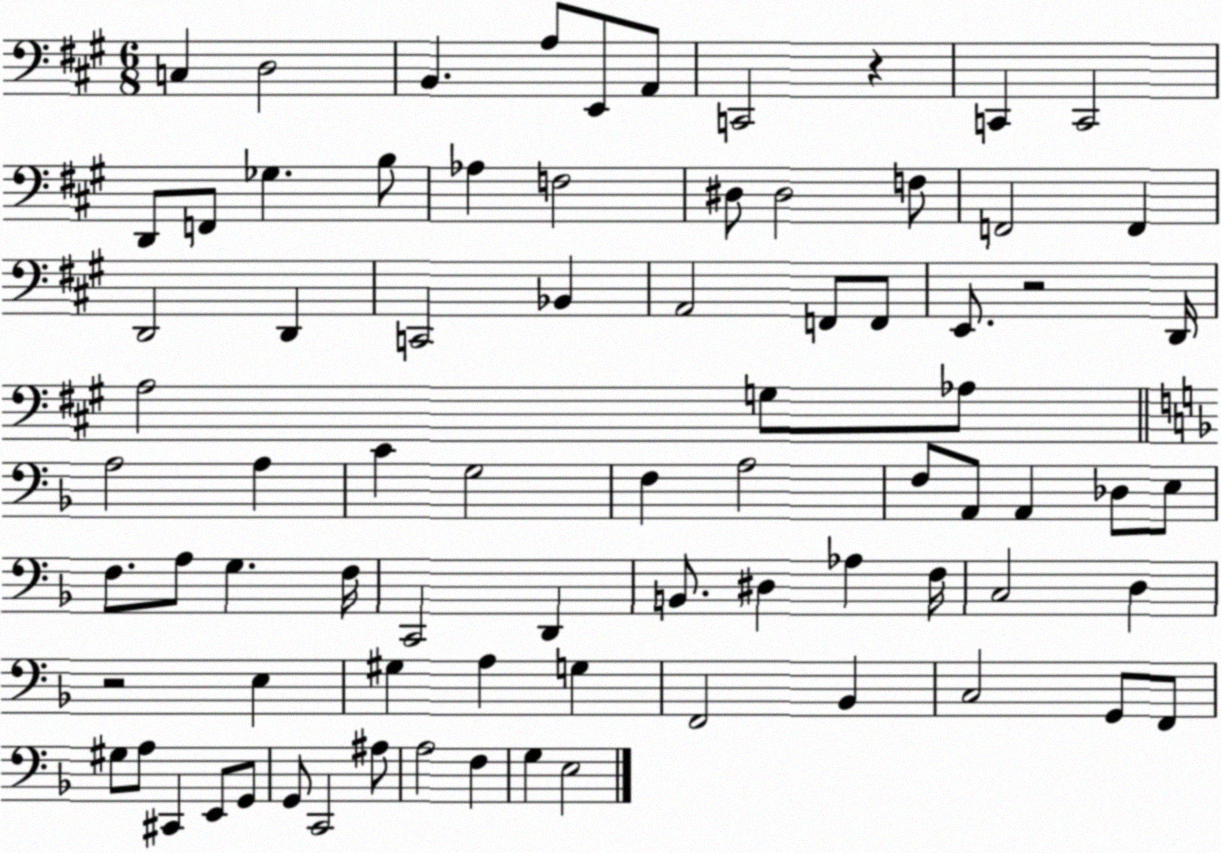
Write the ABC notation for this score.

X:1
T:
M:6/8
L:1/8
K:A clef=bass
=C,2 D,4 | B,,3 A, E,, A,, | =C,,4 z2 | =C,,2 =C,,4 |
D,, =F,, _G,3 B, | _A,2 =F,4 | ^D, ^D,4 =F, | =F,,4 =F,,2 |
D,,4 D,,2 | =C,,4 _B,,2 | A,,4 =F,, =F,, | E,,3/2 z4 D,,/2 |
A,4 =G, _A, ||
K:F clef=bass
A,4 A,2 | C2 G,4 | F,2 A,4 | F, A,, A,,2 _D, E, |
F,3/2 A, G,3 F,/2 | C,,4 D,,2 | =B,,3/2 ^D,2 _A,2 F,/2 | C,4 D,2 |
z4 E,2 | ^G,2 A,2 =G,2 | F,,4 B,,2 | C,4 G,, F,, |
^G, A, ^C,,2 E,, =G,, | G,, C,,4 ^A, | A,4 F,2 | G,2 E,4 |]